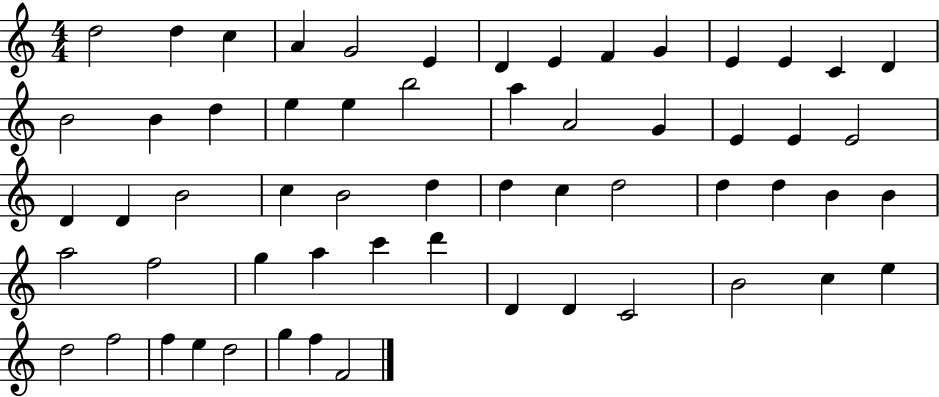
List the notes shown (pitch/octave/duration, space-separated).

D5/h D5/q C5/q A4/q G4/h E4/q D4/q E4/q F4/q G4/q E4/q E4/q C4/q D4/q B4/h B4/q D5/q E5/q E5/q B5/h A5/q A4/h G4/q E4/q E4/q E4/h D4/q D4/q B4/h C5/q B4/h D5/q D5/q C5/q D5/h D5/q D5/q B4/q B4/q A5/h F5/h G5/q A5/q C6/q D6/q D4/q D4/q C4/h B4/h C5/q E5/q D5/h F5/h F5/q E5/q D5/h G5/q F5/q F4/h